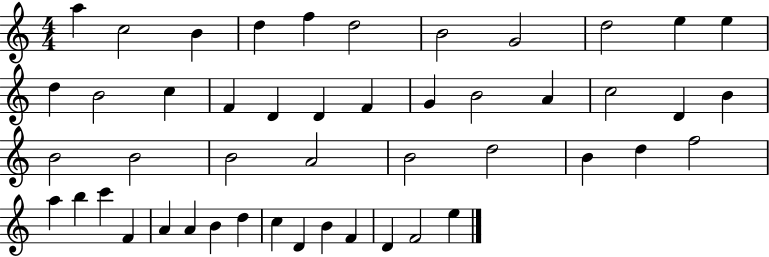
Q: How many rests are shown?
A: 0